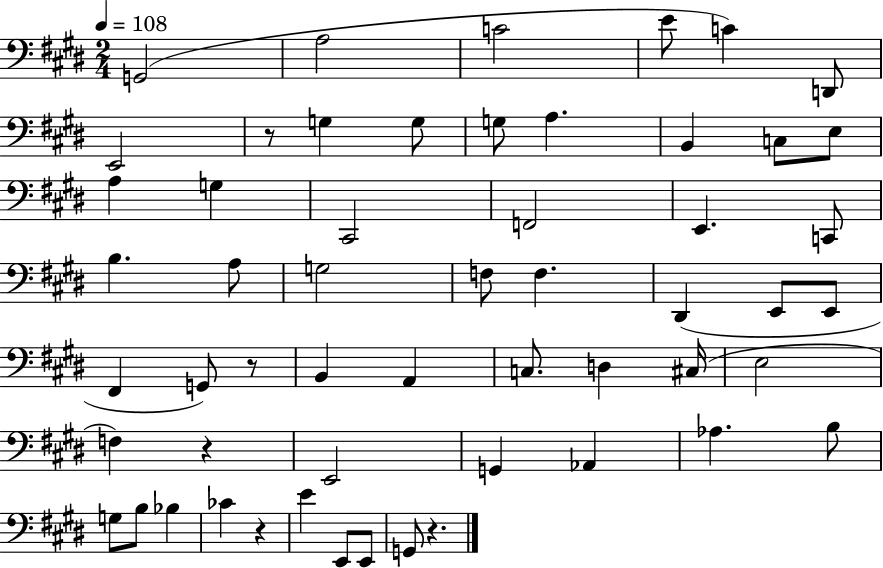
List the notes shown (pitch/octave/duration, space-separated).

G2/h A3/h C4/h E4/e C4/q D2/e E2/h R/e G3/q G3/e G3/e A3/q. B2/q C3/e E3/e A3/q G3/q C#2/h F2/h E2/q. C2/e B3/q. A3/e G3/h F3/e F3/q. D#2/q E2/e E2/e F#2/q G2/e R/e B2/q A2/q C3/e. D3/q C#3/s E3/h F3/q R/q E2/h G2/q Ab2/q Ab3/q. B3/e G3/e B3/e Bb3/q Cb4/q R/q E4/q E2/e E2/e G2/e R/q.